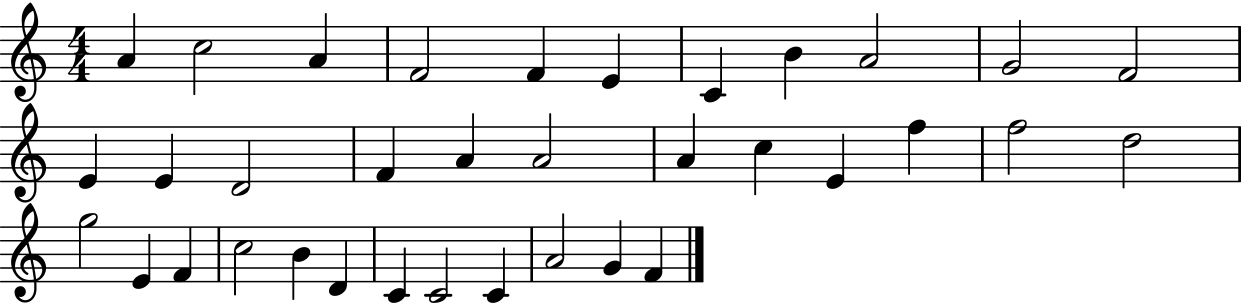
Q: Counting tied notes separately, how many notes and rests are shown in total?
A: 35